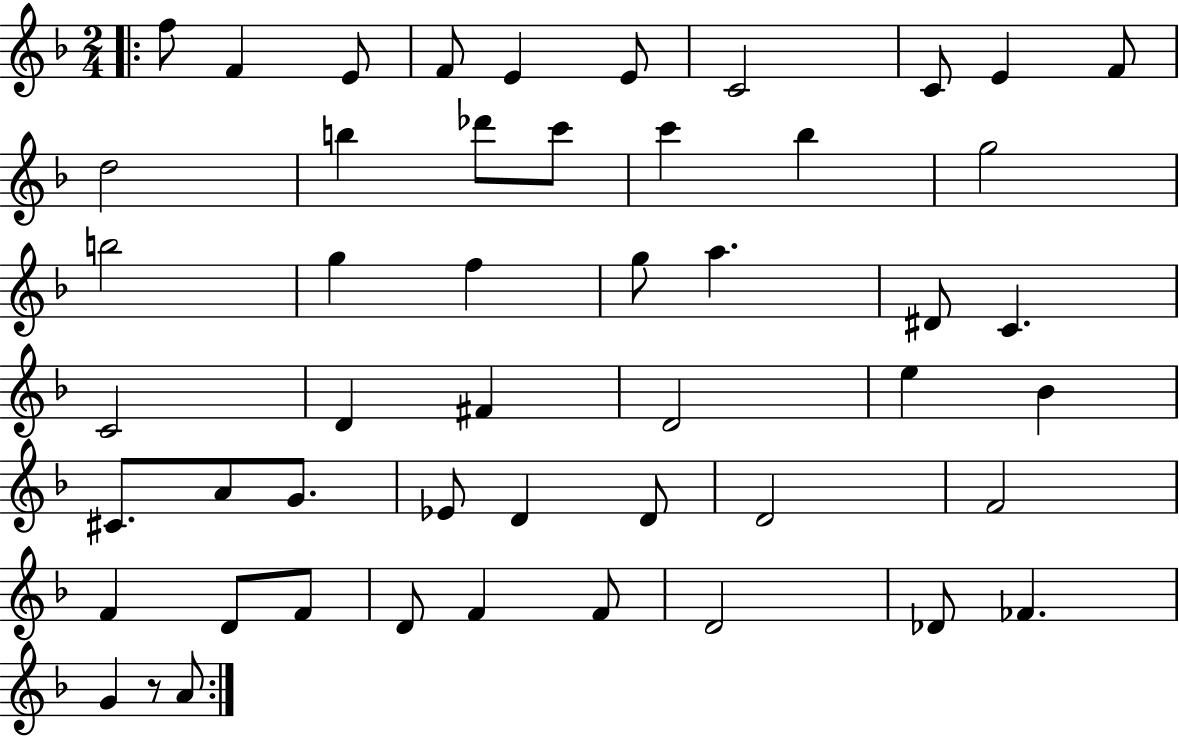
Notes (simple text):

F5/e F4/q E4/e F4/e E4/q E4/e C4/h C4/e E4/q F4/e D5/h B5/q Db6/e C6/e C6/q Bb5/q G5/h B5/h G5/q F5/q G5/e A5/q. D#4/e C4/q. C4/h D4/q F#4/q D4/h E5/q Bb4/q C#4/e. A4/e G4/e. Eb4/e D4/q D4/e D4/h F4/h F4/q D4/e F4/e D4/e F4/q F4/e D4/h Db4/e Fb4/q. G4/q R/e A4/e